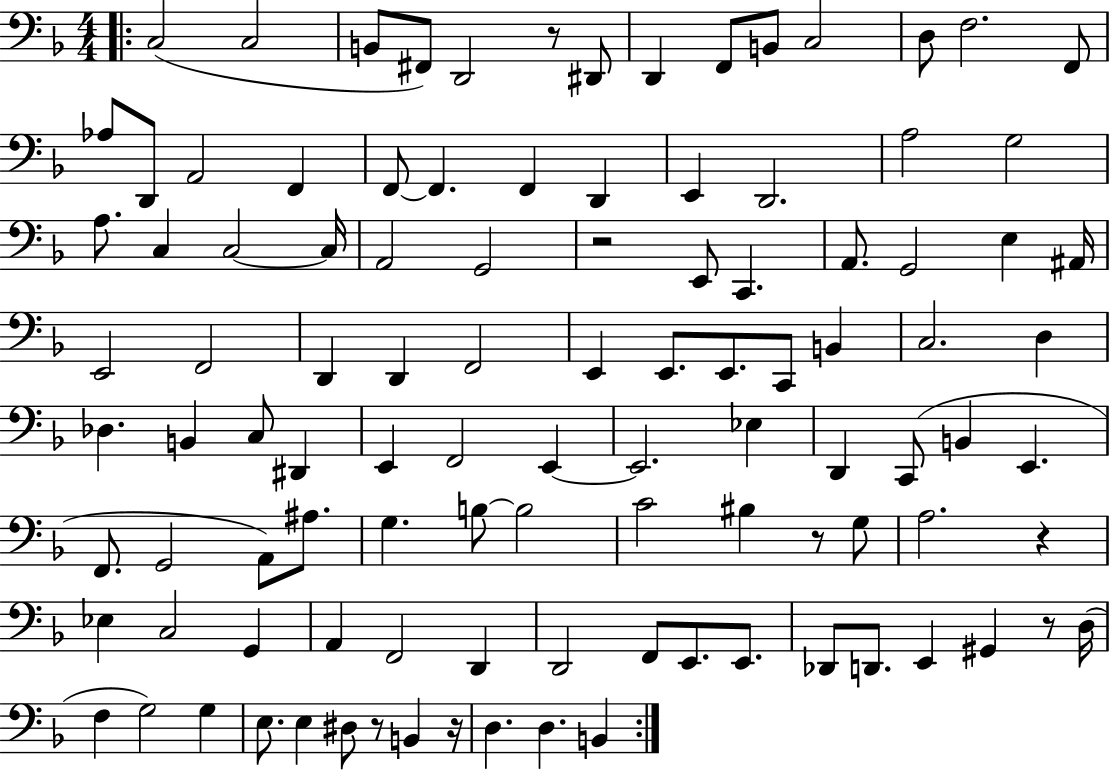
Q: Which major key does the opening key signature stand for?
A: F major